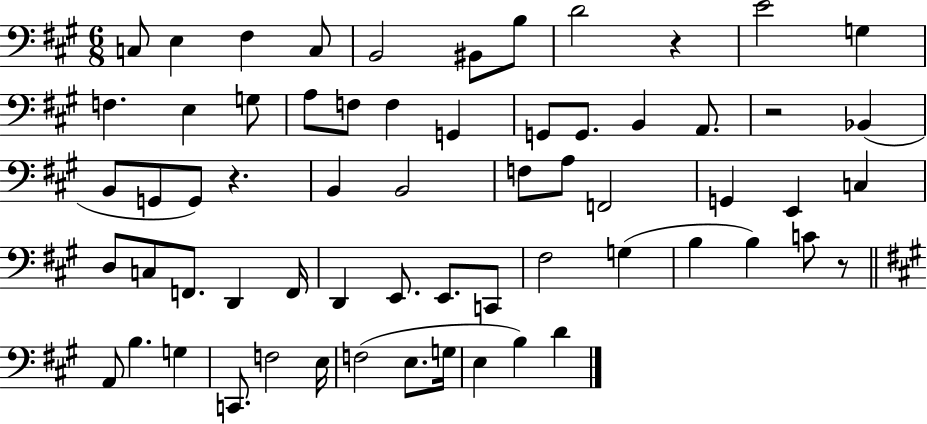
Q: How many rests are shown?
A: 4